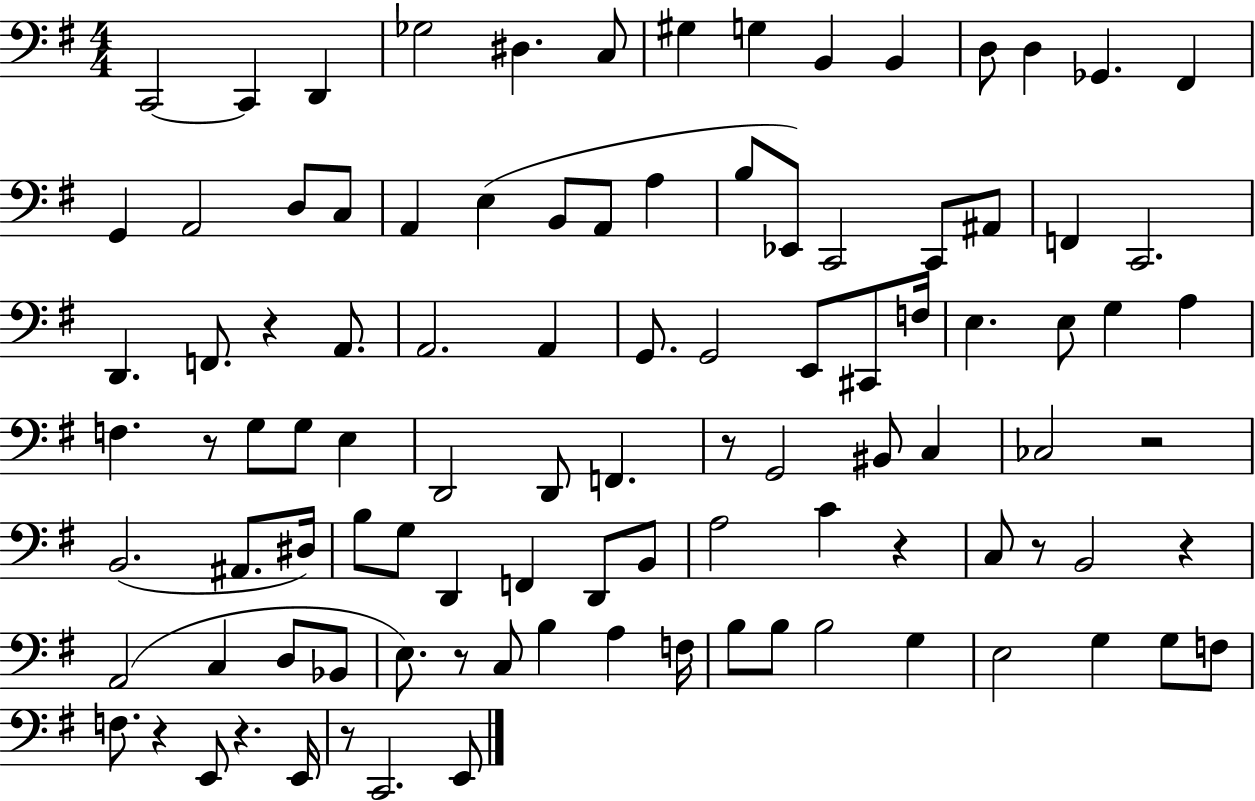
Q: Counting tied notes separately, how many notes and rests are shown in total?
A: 101